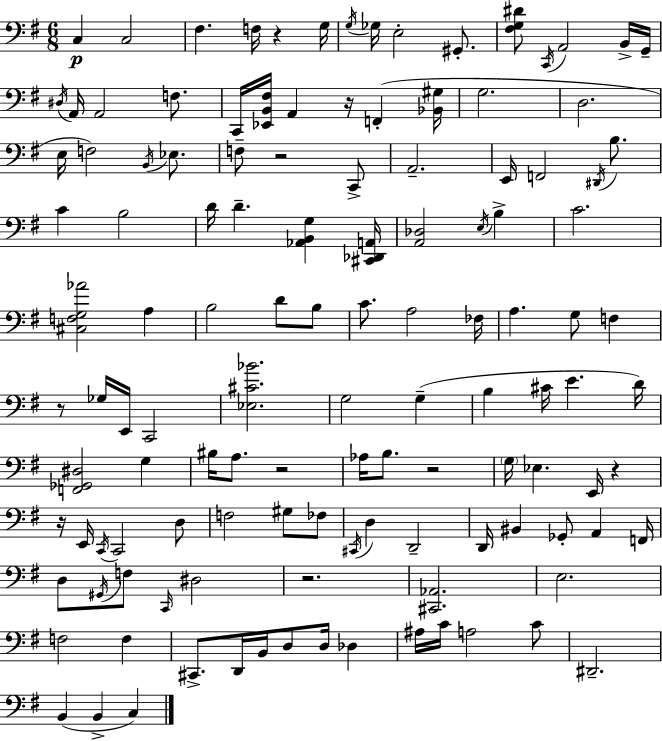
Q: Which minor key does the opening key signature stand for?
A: E minor